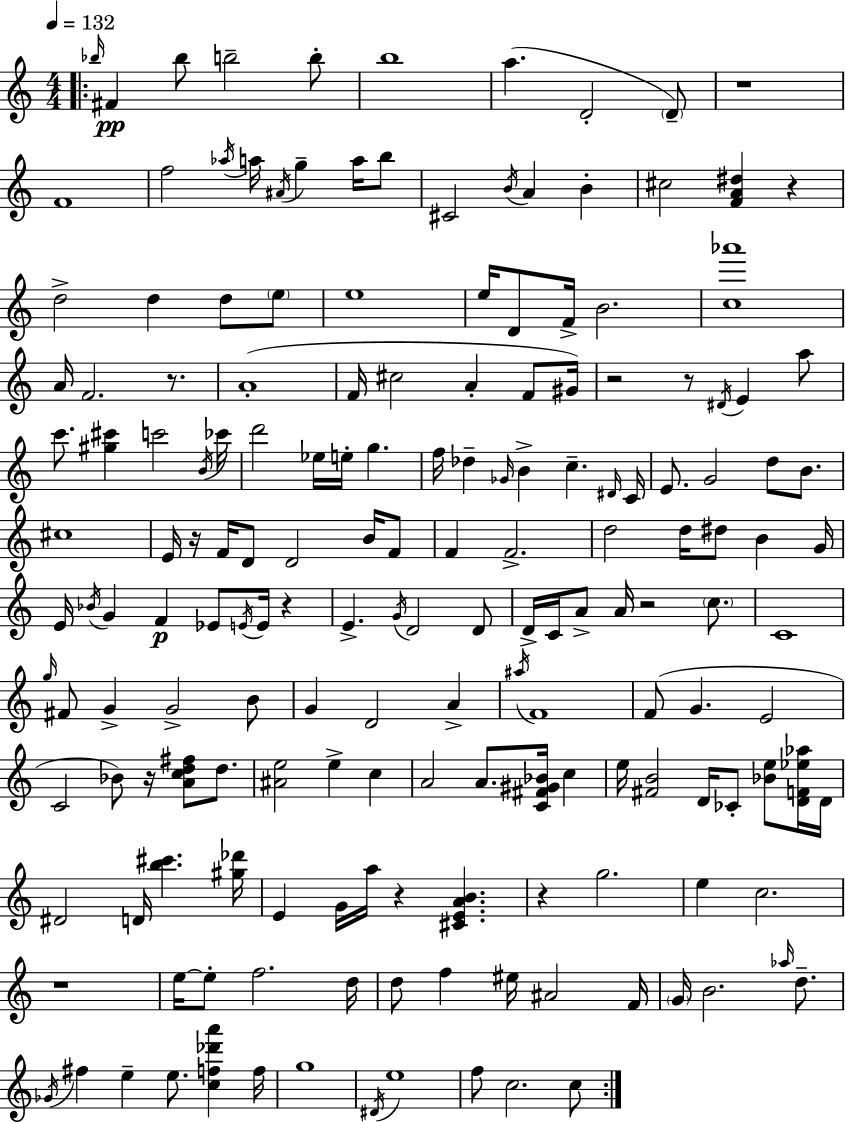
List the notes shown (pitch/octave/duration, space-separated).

{Bb5/s} F#4/q Bb5/e B5/h B5/e B5/w A5/q. D4/h D4/e R/w F4/w F5/h {Ab5/s} A5/s {A#4/s} G5/q A5/s B5/e C#4/h {B4/s} A4/q B4/q C#5/h [F4,A4,D#5]/q R/q D5/h D5/q D5/e E5/e E5/w E5/s D4/e F4/s B4/h. [C5,Ab6]/w A4/s F4/h. R/e. A4/w F4/s C#5/h A4/q F4/e G#4/s R/h R/e {D#4/s} E4/q A5/e C6/e. [G#5,C#6]/q C6/h {B4/s} Cb6/s D6/h Eb5/s E5/s G5/q. F5/s Db5/q {Gb4/s} B4/q C5/q. {D#4/s} C4/s E4/e. G4/h D5/e B4/e. C#5/w E4/s R/s F4/s D4/e D4/h B4/s F4/e F4/q F4/h. D5/h D5/s D#5/e B4/q G4/s E4/s {Bb4/s} G4/q F4/q Eb4/e {E4/s} E4/s R/q E4/q. {G4/s} D4/h D4/e D4/s C4/s A4/e A4/s R/h C5/e. C4/w {G5/s} F#4/e G4/q G4/h B4/e G4/q D4/h A4/q {A#5/s} F4/w F4/e G4/q. E4/h C4/h Bb4/e R/s [A4,C5,D5,F#5]/e D5/e. [A#4,E5]/h E5/q C5/q A4/h A4/e. [C4,F#4,G#4,Bb4]/s C5/q E5/s [F#4,B4]/h D4/s Cb4/e [Bb4,E5]/e [D4,F4,Eb5,Ab5]/s D4/s D#4/h D4/s [B5,C#6]/q. [G#5,Db6]/s E4/q G4/s A5/s R/q [C#4,E4,A4,B4]/q. R/q G5/h. E5/q C5/h. R/w E5/s E5/e F5/h. D5/s D5/e F5/q E#5/s A#4/h F4/s G4/s B4/h. {Ab5/s} D5/e. {Gb4/s} F#5/q E5/q E5/e. [C5,F5,Db6,A6]/q F5/s G5/w {D#4/s} E5/w F5/e C5/h. C5/e